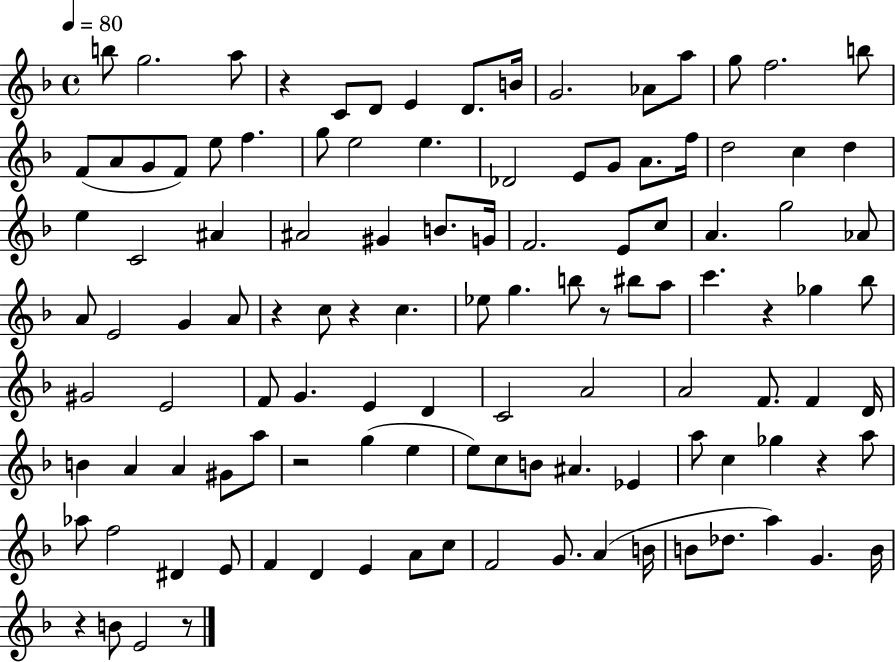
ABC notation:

X:1
T:
M:C
L:1/8
Q:1/4=80
K:F
=b g6 a | z2 C D E2 D3/2 =B/2 | G6 _A =a | g f6 =b |
(F A G F) e f3 | g e4 e3 | _D4 E G A3/2 f/2 | d4 c2 d2 |
e2 C4 ^A2 | ^A4 ^G2 =B3/2 =G/2 | F6 E c | A3 g4 _A |
A E4 G2 A | z2 c z2 c3 | _e g3 =b z ^b a | c'3 z2 _g2 b |
^G4 E4 | F G3 E2 D2 | C4 A4 | A4 F3/2 F2 D/2 |
=B2 A2 A2 ^G a | z4 (g2 e2 | e) c =B ^A3 _E2 | a c2 _g2 z2 a |
_a f4 ^D2 E | F2 D2 E2 A c | F4 G3/2 (A2 =B/2 | =B _d3/2 a2) G3 =B/2 |
z2 =B E4 z |]